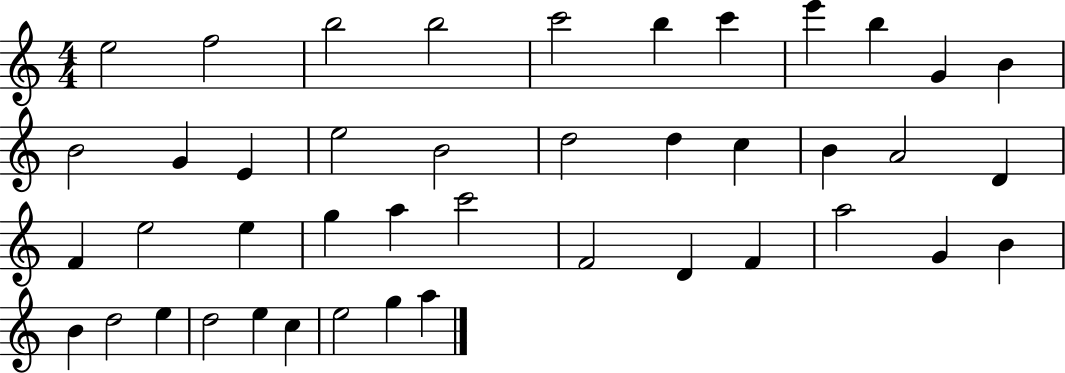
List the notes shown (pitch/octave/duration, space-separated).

E5/h F5/h B5/h B5/h C6/h B5/q C6/q E6/q B5/q G4/q B4/q B4/h G4/q E4/q E5/h B4/h D5/h D5/q C5/q B4/q A4/h D4/q F4/q E5/h E5/q G5/q A5/q C6/h F4/h D4/q F4/q A5/h G4/q B4/q B4/q D5/h E5/q D5/h E5/q C5/q E5/h G5/q A5/q